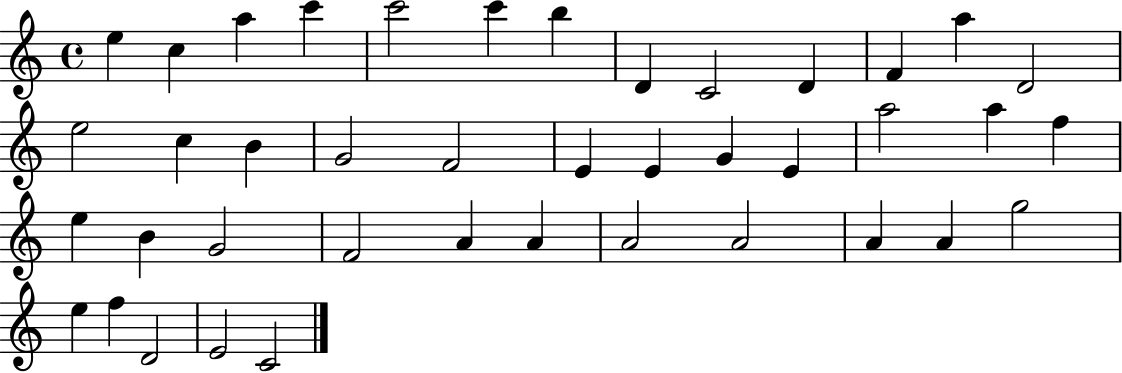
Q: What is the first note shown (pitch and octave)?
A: E5